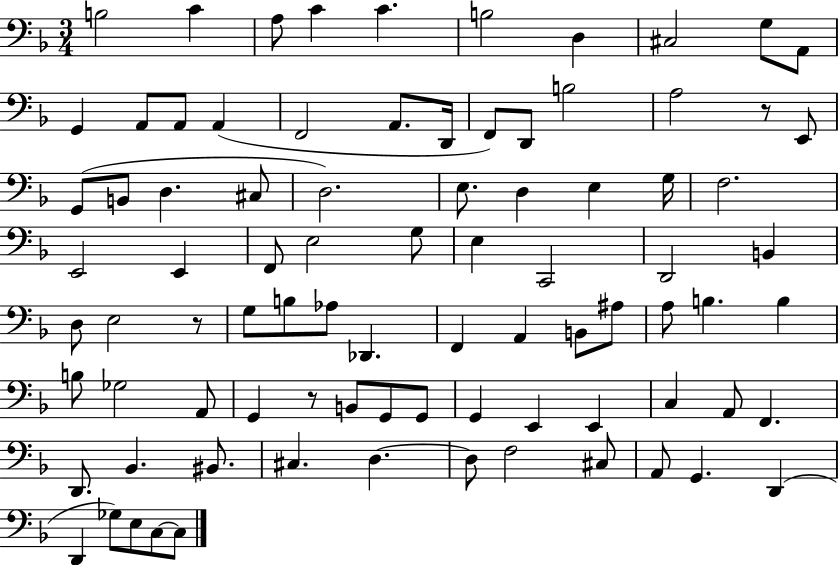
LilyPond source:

{
  \clef bass
  \numericTimeSignature
  \time 3/4
  \key f \major
  b2 c'4 | a8 c'4 c'4. | b2 d4 | cis2 g8 a,8 | \break g,4 a,8 a,8 a,4( | f,2 a,8. d,16 | f,8) d,8 b2 | a2 r8 e,8 | \break g,8( b,8 d4. cis8 | d2.) | e8. d4 e4 g16 | f2. | \break e,2 e,4 | f,8 e2 g8 | e4 c,2 | d,2 b,4 | \break d8 e2 r8 | g8 b8 aes8 des,4. | f,4 a,4 b,8 ais8 | a8 b4. b4 | \break b8 ges2 a,8 | g,4 r8 b,8 g,8 g,8 | g,4 e,4 e,4 | c4 a,8 f,4. | \break d,8. bes,4. bis,8. | cis4. d4.~ | d8 f2 cis8 | a,8 g,4. d,4( | \break d,4 ges8) e8 c8~ c8 | \bar "|."
}